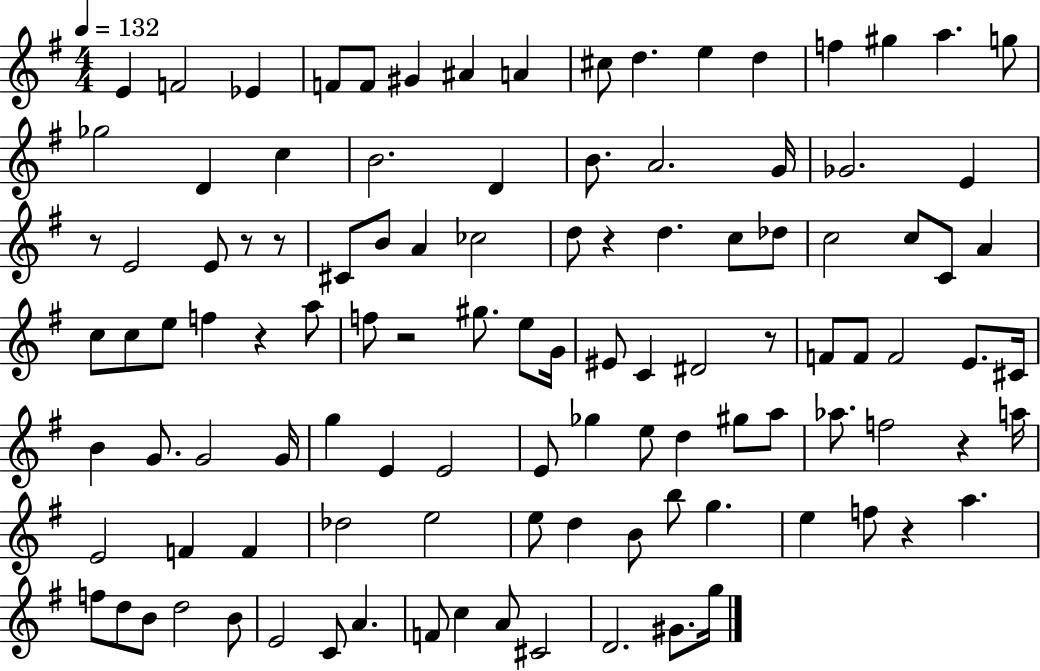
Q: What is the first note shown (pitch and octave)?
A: E4